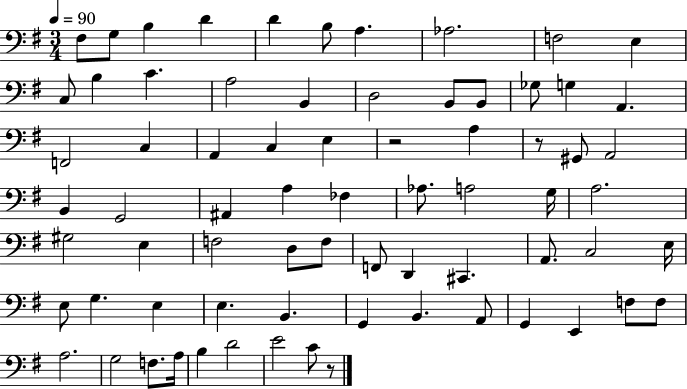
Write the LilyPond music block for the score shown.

{
  \clef bass
  \numericTimeSignature
  \time 3/4
  \key g \major
  \tempo 4 = 90
  fis8 g8 b4 d'4 | d'4 b8 a4. | aes2. | f2 e4 | \break c8 b4 c'4. | a2 b,4 | d2 b,8 b,8 | ges8 g4 a,4. | \break f,2 c4 | a,4 c4 e4 | r2 a4 | r8 gis,8 a,2 | \break b,4 g,2 | ais,4 a4 fes4 | aes8. a2 g16 | a2. | \break gis2 e4 | f2 d8 f8 | f,8 d,4 cis,4. | a,8. c2 e16 | \break e8 g4. e4 | e4. b,4. | g,4 b,4. a,8 | g,4 e,4 f8 f8 | \break a2. | g2 f8. a16 | b4 d'2 | e'2 c'8 r8 | \break \bar "|."
}